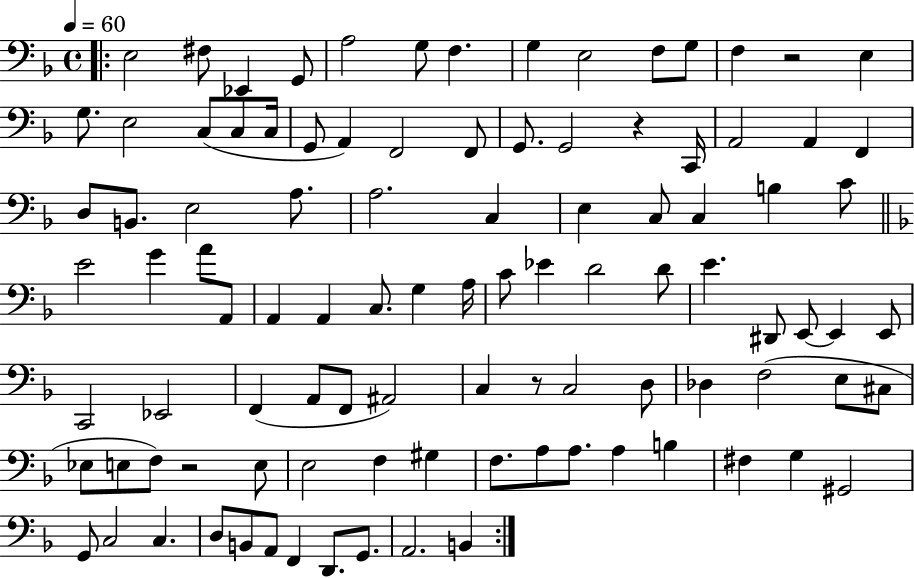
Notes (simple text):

E3/h F#3/e Eb2/q G2/e A3/h G3/e F3/q. G3/q E3/h F3/e G3/e F3/q R/h E3/q G3/e. E3/h C3/e C3/e C3/s G2/e A2/q F2/h F2/e G2/e. G2/h R/q C2/s A2/h A2/q F2/q D3/e B2/e. E3/h A3/e. A3/h. C3/q E3/q C3/e C3/q B3/q C4/e E4/h G4/q A4/e A2/e A2/q A2/q C3/e. G3/q A3/s C4/e Eb4/q D4/h D4/e E4/q. D#2/e E2/e E2/q E2/e C2/h Eb2/h F2/q A2/e F2/e A#2/h C3/q R/e C3/h D3/e Db3/q F3/h E3/e C#3/e Eb3/e E3/e F3/e R/h E3/e E3/h F3/q G#3/q F3/e. A3/e A3/e. A3/q B3/q F#3/q G3/q G#2/h G2/e C3/h C3/q. D3/e B2/e A2/e F2/q D2/e. G2/e. A2/h. B2/q